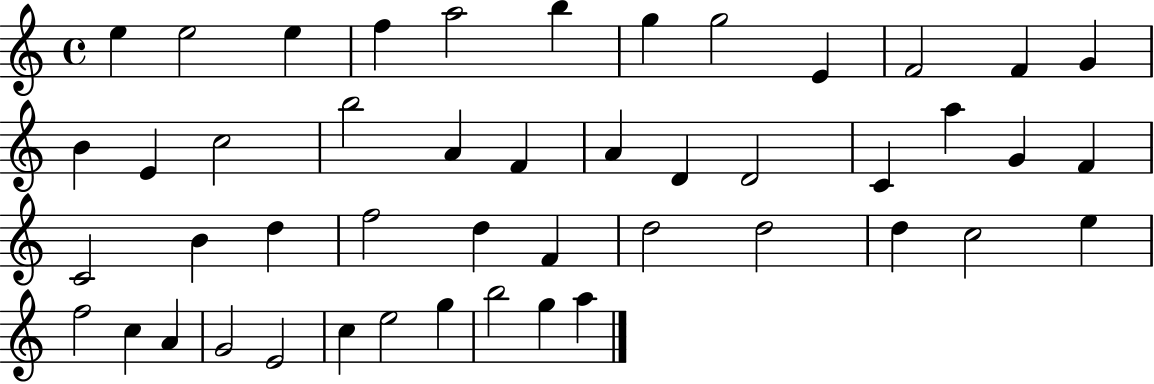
E5/q E5/h E5/q F5/q A5/h B5/q G5/q G5/h E4/q F4/h F4/q G4/q B4/q E4/q C5/h B5/h A4/q F4/q A4/q D4/q D4/h C4/q A5/q G4/q F4/q C4/h B4/q D5/q F5/h D5/q F4/q D5/h D5/h D5/q C5/h E5/q F5/h C5/q A4/q G4/h E4/h C5/q E5/h G5/q B5/h G5/q A5/q